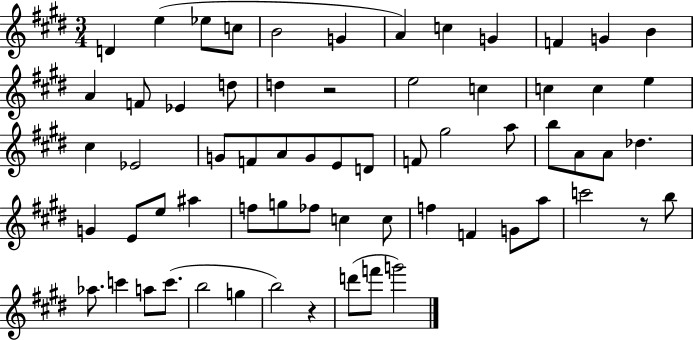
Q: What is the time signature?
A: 3/4